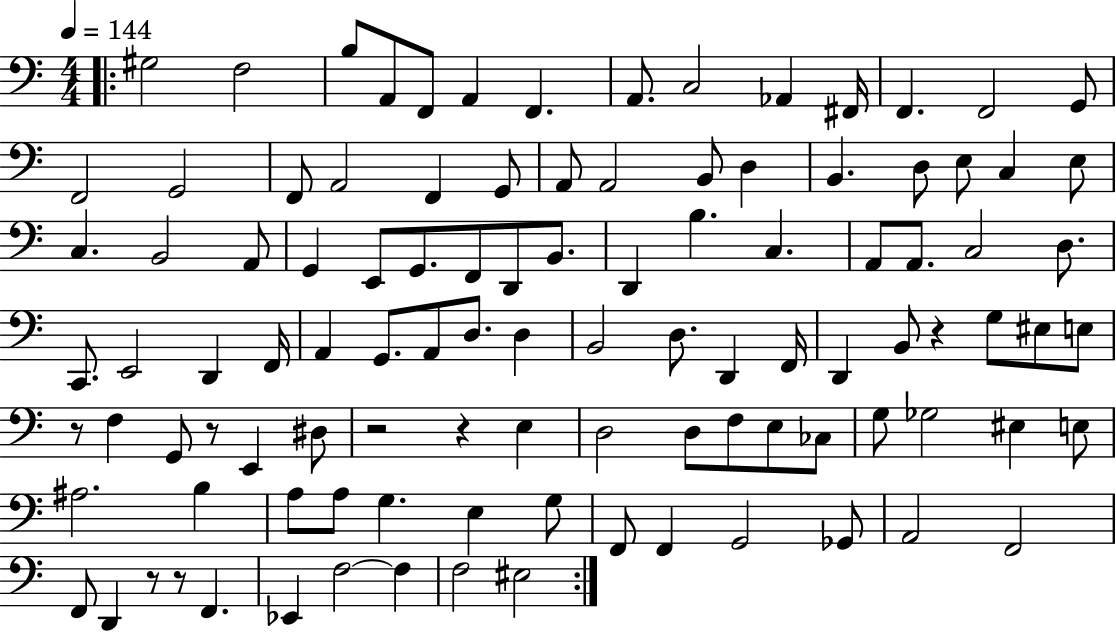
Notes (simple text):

G#3/h F3/h B3/e A2/e F2/e A2/q F2/q. A2/e. C3/h Ab2/q F#2/s F2/q. F2/h G2/e F2/h G2/h F2/e A2/h F2/q G2/e A2/e A2/h B2/e D3/q B2/q. D3/e E3/e C3/q E3/e C3/q. B2/h A2/e G2/q E2/e G2/e. F2/e D2/e B2/e. D2/q B3/q. C3/q. A2/e A2/e. C3/h D3/e. C2/e. E2/h D2/q F2/s A2/q G2/e. A2/e D3/e. D3/q B2/h D3/e. D2/q F2/s D2/q B2/e R/q G3/e E#3/e E3/e R/e F3/q G2/e R/e E2/q D#3/e R/h R/q E3/q D3/h D3/e F3/e E3/e Cb3/e G3/e Gb3/h E#3/q E3/e A#3/h. B3/q A3/e A3/e G3/q. E3/q G3/e F2/e F2/q G2/h Gb2/e A2/h F2/h F2/e D2/q R/e R/e F2/q. Eb2/q F3/h F3/q F3/h E#3/h